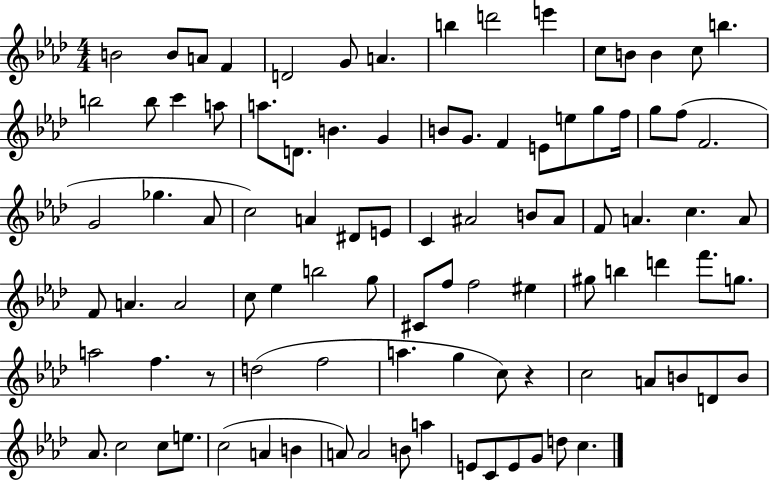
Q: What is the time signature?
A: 4/4